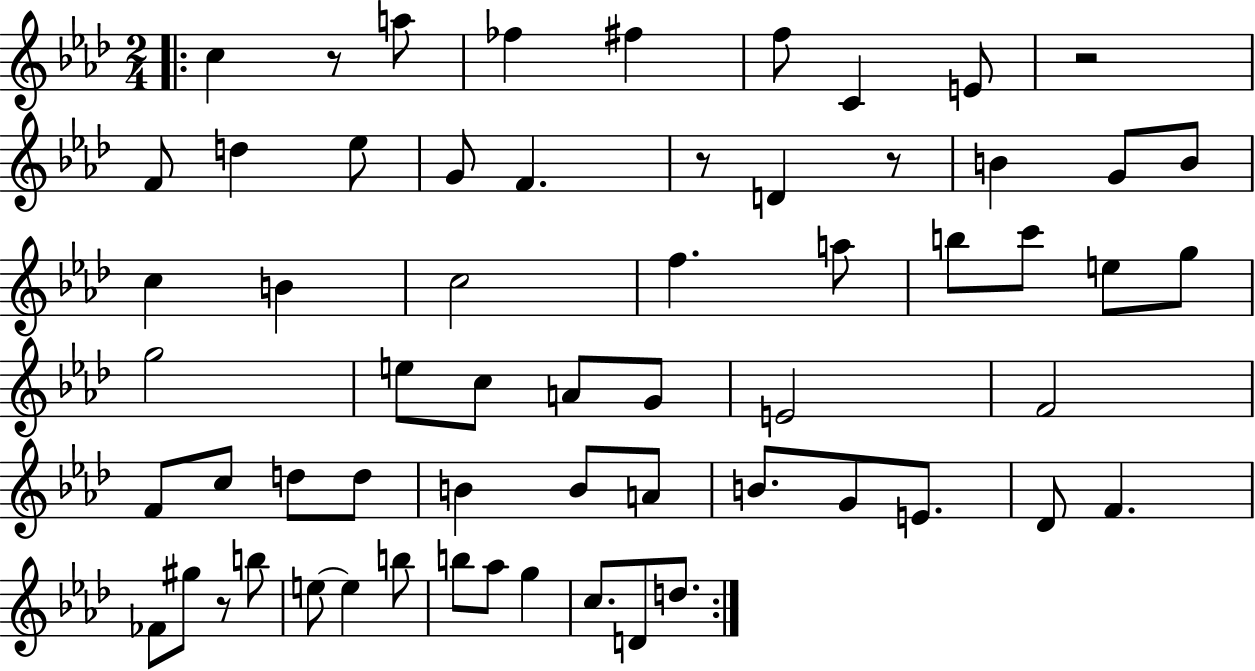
C5/q R/e A5/e Fb5/q F#5/q F5/e C4/q E4/e R/h F4/e D5/q Eb5/e G4/e F4/q. R/e D4/q R/e B4/q G4/e B4/e C5/q B4/q C5/h F5/q. A5/e B5/e C6/e E5/e G5/e G5/h E5/e C5/e A4/e G4/e E4/h F4/h F4/e C5/e D5/e D5/e B4/q B4/e A4/e B4/e. G4/e E4/e. Db4/e F4/q. Fb4/e G#5/e R/e B5/e E5/e E5/q B5/e B5/e Ab5/e G5/q C5/e. D4/e D5/e.